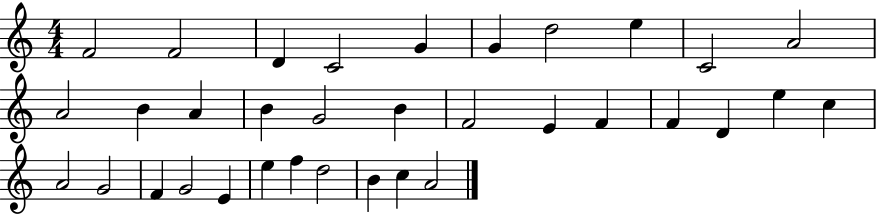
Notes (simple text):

F4/h F4/h D4/q C4/h G4/q G4/q D5/h E5/q C4/h A4/h A4/h B4/q A4/q B4/q G4/h B4/q F4/h E4/q F4/q F4/q D4/q E5/q C5/q A4/h G4/h F4/q G4/h E4/q E5/q F5/q D5/h B4/q C5/q A4/h